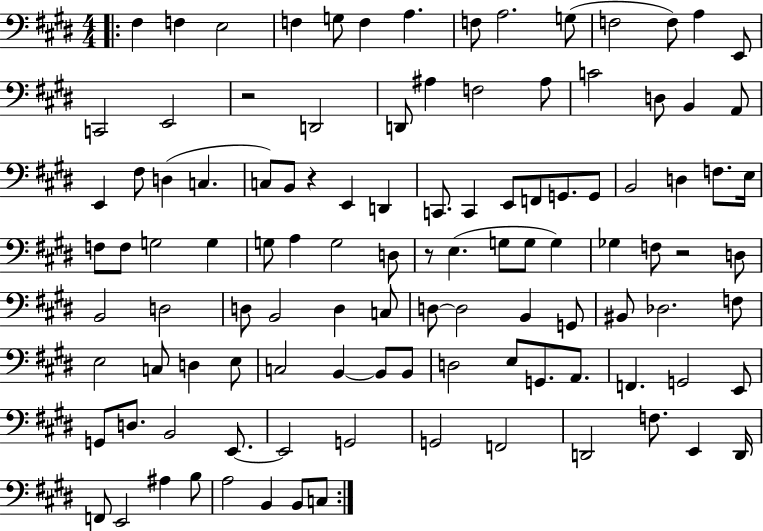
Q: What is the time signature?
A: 4/4